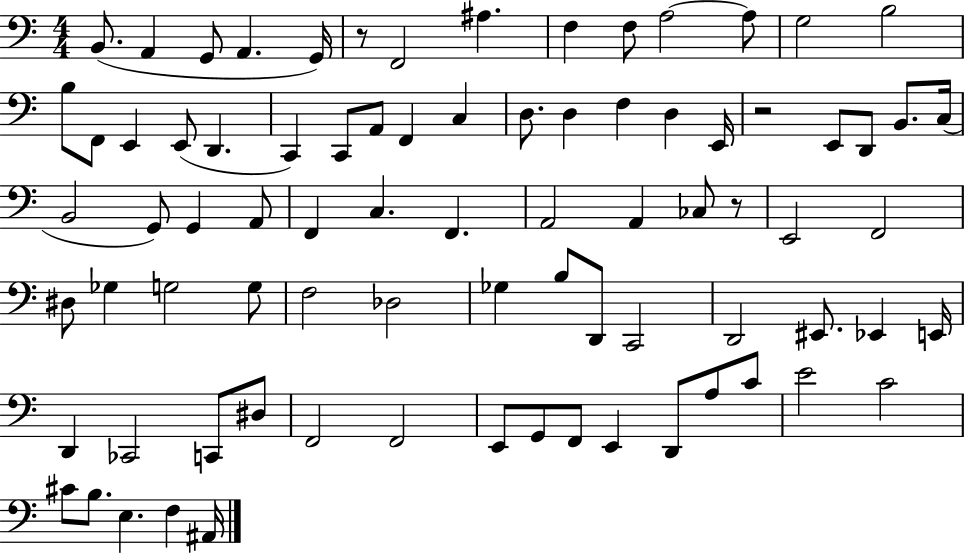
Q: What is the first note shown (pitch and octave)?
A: B2